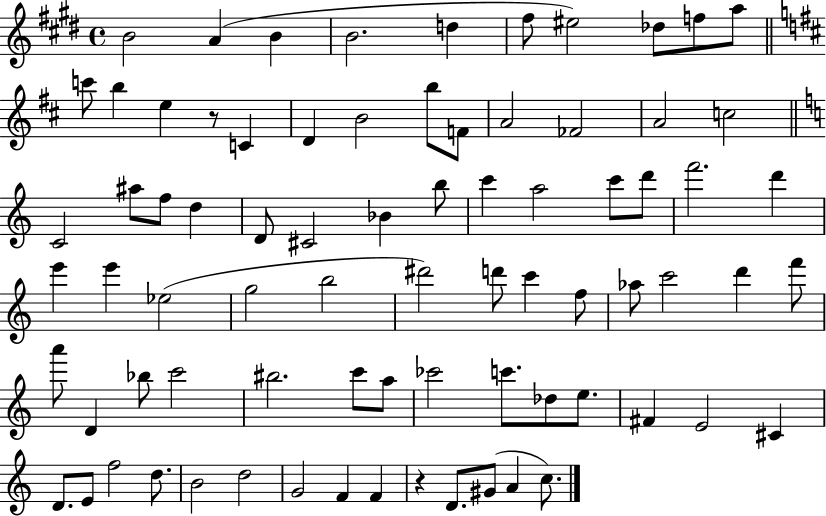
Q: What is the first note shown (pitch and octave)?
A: B4